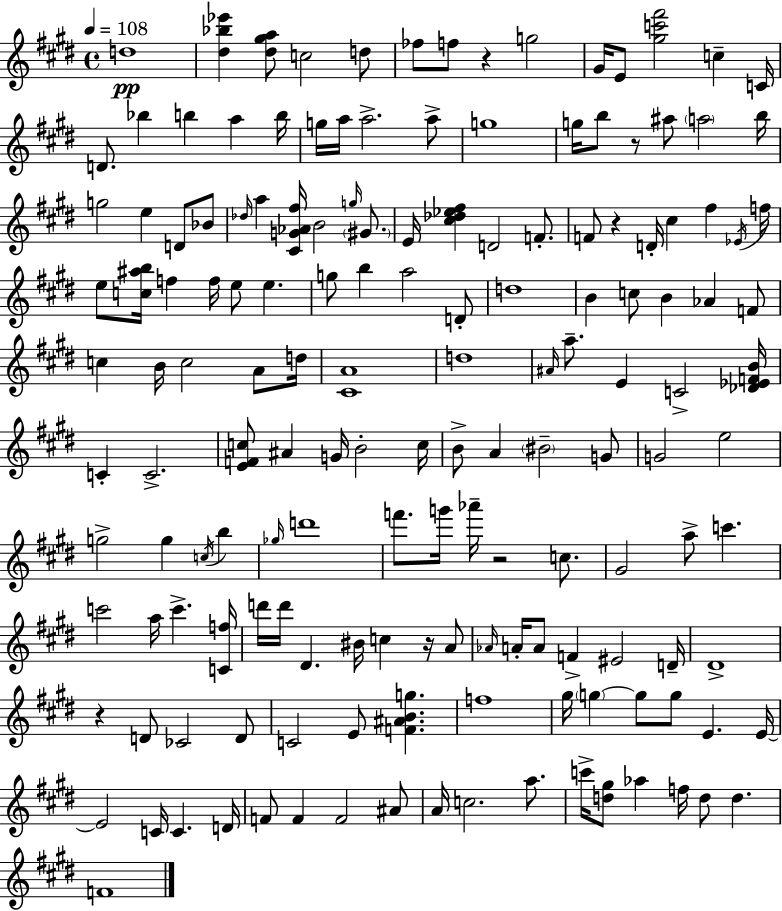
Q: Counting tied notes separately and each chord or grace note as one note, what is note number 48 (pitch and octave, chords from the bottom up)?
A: F5